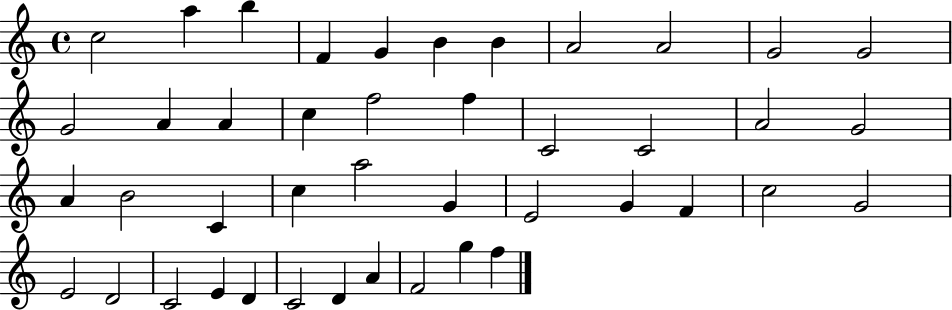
X:1
T:
M:C
L:1/8
K:C
c4 a2 b2 | F2 G2 B2 B2 | A4 A4 | G4 G4 |
G4 A2 A2 | c2 f4 f2 | C4 C4 | A4 G4 |
A2 B4 C2 | c2 a4 G2 | E4 G2 F2 | c4 G4 |
E4 D4 | C4 E2 D2 | C4 D2 A2 | F4 g2 f2 |]